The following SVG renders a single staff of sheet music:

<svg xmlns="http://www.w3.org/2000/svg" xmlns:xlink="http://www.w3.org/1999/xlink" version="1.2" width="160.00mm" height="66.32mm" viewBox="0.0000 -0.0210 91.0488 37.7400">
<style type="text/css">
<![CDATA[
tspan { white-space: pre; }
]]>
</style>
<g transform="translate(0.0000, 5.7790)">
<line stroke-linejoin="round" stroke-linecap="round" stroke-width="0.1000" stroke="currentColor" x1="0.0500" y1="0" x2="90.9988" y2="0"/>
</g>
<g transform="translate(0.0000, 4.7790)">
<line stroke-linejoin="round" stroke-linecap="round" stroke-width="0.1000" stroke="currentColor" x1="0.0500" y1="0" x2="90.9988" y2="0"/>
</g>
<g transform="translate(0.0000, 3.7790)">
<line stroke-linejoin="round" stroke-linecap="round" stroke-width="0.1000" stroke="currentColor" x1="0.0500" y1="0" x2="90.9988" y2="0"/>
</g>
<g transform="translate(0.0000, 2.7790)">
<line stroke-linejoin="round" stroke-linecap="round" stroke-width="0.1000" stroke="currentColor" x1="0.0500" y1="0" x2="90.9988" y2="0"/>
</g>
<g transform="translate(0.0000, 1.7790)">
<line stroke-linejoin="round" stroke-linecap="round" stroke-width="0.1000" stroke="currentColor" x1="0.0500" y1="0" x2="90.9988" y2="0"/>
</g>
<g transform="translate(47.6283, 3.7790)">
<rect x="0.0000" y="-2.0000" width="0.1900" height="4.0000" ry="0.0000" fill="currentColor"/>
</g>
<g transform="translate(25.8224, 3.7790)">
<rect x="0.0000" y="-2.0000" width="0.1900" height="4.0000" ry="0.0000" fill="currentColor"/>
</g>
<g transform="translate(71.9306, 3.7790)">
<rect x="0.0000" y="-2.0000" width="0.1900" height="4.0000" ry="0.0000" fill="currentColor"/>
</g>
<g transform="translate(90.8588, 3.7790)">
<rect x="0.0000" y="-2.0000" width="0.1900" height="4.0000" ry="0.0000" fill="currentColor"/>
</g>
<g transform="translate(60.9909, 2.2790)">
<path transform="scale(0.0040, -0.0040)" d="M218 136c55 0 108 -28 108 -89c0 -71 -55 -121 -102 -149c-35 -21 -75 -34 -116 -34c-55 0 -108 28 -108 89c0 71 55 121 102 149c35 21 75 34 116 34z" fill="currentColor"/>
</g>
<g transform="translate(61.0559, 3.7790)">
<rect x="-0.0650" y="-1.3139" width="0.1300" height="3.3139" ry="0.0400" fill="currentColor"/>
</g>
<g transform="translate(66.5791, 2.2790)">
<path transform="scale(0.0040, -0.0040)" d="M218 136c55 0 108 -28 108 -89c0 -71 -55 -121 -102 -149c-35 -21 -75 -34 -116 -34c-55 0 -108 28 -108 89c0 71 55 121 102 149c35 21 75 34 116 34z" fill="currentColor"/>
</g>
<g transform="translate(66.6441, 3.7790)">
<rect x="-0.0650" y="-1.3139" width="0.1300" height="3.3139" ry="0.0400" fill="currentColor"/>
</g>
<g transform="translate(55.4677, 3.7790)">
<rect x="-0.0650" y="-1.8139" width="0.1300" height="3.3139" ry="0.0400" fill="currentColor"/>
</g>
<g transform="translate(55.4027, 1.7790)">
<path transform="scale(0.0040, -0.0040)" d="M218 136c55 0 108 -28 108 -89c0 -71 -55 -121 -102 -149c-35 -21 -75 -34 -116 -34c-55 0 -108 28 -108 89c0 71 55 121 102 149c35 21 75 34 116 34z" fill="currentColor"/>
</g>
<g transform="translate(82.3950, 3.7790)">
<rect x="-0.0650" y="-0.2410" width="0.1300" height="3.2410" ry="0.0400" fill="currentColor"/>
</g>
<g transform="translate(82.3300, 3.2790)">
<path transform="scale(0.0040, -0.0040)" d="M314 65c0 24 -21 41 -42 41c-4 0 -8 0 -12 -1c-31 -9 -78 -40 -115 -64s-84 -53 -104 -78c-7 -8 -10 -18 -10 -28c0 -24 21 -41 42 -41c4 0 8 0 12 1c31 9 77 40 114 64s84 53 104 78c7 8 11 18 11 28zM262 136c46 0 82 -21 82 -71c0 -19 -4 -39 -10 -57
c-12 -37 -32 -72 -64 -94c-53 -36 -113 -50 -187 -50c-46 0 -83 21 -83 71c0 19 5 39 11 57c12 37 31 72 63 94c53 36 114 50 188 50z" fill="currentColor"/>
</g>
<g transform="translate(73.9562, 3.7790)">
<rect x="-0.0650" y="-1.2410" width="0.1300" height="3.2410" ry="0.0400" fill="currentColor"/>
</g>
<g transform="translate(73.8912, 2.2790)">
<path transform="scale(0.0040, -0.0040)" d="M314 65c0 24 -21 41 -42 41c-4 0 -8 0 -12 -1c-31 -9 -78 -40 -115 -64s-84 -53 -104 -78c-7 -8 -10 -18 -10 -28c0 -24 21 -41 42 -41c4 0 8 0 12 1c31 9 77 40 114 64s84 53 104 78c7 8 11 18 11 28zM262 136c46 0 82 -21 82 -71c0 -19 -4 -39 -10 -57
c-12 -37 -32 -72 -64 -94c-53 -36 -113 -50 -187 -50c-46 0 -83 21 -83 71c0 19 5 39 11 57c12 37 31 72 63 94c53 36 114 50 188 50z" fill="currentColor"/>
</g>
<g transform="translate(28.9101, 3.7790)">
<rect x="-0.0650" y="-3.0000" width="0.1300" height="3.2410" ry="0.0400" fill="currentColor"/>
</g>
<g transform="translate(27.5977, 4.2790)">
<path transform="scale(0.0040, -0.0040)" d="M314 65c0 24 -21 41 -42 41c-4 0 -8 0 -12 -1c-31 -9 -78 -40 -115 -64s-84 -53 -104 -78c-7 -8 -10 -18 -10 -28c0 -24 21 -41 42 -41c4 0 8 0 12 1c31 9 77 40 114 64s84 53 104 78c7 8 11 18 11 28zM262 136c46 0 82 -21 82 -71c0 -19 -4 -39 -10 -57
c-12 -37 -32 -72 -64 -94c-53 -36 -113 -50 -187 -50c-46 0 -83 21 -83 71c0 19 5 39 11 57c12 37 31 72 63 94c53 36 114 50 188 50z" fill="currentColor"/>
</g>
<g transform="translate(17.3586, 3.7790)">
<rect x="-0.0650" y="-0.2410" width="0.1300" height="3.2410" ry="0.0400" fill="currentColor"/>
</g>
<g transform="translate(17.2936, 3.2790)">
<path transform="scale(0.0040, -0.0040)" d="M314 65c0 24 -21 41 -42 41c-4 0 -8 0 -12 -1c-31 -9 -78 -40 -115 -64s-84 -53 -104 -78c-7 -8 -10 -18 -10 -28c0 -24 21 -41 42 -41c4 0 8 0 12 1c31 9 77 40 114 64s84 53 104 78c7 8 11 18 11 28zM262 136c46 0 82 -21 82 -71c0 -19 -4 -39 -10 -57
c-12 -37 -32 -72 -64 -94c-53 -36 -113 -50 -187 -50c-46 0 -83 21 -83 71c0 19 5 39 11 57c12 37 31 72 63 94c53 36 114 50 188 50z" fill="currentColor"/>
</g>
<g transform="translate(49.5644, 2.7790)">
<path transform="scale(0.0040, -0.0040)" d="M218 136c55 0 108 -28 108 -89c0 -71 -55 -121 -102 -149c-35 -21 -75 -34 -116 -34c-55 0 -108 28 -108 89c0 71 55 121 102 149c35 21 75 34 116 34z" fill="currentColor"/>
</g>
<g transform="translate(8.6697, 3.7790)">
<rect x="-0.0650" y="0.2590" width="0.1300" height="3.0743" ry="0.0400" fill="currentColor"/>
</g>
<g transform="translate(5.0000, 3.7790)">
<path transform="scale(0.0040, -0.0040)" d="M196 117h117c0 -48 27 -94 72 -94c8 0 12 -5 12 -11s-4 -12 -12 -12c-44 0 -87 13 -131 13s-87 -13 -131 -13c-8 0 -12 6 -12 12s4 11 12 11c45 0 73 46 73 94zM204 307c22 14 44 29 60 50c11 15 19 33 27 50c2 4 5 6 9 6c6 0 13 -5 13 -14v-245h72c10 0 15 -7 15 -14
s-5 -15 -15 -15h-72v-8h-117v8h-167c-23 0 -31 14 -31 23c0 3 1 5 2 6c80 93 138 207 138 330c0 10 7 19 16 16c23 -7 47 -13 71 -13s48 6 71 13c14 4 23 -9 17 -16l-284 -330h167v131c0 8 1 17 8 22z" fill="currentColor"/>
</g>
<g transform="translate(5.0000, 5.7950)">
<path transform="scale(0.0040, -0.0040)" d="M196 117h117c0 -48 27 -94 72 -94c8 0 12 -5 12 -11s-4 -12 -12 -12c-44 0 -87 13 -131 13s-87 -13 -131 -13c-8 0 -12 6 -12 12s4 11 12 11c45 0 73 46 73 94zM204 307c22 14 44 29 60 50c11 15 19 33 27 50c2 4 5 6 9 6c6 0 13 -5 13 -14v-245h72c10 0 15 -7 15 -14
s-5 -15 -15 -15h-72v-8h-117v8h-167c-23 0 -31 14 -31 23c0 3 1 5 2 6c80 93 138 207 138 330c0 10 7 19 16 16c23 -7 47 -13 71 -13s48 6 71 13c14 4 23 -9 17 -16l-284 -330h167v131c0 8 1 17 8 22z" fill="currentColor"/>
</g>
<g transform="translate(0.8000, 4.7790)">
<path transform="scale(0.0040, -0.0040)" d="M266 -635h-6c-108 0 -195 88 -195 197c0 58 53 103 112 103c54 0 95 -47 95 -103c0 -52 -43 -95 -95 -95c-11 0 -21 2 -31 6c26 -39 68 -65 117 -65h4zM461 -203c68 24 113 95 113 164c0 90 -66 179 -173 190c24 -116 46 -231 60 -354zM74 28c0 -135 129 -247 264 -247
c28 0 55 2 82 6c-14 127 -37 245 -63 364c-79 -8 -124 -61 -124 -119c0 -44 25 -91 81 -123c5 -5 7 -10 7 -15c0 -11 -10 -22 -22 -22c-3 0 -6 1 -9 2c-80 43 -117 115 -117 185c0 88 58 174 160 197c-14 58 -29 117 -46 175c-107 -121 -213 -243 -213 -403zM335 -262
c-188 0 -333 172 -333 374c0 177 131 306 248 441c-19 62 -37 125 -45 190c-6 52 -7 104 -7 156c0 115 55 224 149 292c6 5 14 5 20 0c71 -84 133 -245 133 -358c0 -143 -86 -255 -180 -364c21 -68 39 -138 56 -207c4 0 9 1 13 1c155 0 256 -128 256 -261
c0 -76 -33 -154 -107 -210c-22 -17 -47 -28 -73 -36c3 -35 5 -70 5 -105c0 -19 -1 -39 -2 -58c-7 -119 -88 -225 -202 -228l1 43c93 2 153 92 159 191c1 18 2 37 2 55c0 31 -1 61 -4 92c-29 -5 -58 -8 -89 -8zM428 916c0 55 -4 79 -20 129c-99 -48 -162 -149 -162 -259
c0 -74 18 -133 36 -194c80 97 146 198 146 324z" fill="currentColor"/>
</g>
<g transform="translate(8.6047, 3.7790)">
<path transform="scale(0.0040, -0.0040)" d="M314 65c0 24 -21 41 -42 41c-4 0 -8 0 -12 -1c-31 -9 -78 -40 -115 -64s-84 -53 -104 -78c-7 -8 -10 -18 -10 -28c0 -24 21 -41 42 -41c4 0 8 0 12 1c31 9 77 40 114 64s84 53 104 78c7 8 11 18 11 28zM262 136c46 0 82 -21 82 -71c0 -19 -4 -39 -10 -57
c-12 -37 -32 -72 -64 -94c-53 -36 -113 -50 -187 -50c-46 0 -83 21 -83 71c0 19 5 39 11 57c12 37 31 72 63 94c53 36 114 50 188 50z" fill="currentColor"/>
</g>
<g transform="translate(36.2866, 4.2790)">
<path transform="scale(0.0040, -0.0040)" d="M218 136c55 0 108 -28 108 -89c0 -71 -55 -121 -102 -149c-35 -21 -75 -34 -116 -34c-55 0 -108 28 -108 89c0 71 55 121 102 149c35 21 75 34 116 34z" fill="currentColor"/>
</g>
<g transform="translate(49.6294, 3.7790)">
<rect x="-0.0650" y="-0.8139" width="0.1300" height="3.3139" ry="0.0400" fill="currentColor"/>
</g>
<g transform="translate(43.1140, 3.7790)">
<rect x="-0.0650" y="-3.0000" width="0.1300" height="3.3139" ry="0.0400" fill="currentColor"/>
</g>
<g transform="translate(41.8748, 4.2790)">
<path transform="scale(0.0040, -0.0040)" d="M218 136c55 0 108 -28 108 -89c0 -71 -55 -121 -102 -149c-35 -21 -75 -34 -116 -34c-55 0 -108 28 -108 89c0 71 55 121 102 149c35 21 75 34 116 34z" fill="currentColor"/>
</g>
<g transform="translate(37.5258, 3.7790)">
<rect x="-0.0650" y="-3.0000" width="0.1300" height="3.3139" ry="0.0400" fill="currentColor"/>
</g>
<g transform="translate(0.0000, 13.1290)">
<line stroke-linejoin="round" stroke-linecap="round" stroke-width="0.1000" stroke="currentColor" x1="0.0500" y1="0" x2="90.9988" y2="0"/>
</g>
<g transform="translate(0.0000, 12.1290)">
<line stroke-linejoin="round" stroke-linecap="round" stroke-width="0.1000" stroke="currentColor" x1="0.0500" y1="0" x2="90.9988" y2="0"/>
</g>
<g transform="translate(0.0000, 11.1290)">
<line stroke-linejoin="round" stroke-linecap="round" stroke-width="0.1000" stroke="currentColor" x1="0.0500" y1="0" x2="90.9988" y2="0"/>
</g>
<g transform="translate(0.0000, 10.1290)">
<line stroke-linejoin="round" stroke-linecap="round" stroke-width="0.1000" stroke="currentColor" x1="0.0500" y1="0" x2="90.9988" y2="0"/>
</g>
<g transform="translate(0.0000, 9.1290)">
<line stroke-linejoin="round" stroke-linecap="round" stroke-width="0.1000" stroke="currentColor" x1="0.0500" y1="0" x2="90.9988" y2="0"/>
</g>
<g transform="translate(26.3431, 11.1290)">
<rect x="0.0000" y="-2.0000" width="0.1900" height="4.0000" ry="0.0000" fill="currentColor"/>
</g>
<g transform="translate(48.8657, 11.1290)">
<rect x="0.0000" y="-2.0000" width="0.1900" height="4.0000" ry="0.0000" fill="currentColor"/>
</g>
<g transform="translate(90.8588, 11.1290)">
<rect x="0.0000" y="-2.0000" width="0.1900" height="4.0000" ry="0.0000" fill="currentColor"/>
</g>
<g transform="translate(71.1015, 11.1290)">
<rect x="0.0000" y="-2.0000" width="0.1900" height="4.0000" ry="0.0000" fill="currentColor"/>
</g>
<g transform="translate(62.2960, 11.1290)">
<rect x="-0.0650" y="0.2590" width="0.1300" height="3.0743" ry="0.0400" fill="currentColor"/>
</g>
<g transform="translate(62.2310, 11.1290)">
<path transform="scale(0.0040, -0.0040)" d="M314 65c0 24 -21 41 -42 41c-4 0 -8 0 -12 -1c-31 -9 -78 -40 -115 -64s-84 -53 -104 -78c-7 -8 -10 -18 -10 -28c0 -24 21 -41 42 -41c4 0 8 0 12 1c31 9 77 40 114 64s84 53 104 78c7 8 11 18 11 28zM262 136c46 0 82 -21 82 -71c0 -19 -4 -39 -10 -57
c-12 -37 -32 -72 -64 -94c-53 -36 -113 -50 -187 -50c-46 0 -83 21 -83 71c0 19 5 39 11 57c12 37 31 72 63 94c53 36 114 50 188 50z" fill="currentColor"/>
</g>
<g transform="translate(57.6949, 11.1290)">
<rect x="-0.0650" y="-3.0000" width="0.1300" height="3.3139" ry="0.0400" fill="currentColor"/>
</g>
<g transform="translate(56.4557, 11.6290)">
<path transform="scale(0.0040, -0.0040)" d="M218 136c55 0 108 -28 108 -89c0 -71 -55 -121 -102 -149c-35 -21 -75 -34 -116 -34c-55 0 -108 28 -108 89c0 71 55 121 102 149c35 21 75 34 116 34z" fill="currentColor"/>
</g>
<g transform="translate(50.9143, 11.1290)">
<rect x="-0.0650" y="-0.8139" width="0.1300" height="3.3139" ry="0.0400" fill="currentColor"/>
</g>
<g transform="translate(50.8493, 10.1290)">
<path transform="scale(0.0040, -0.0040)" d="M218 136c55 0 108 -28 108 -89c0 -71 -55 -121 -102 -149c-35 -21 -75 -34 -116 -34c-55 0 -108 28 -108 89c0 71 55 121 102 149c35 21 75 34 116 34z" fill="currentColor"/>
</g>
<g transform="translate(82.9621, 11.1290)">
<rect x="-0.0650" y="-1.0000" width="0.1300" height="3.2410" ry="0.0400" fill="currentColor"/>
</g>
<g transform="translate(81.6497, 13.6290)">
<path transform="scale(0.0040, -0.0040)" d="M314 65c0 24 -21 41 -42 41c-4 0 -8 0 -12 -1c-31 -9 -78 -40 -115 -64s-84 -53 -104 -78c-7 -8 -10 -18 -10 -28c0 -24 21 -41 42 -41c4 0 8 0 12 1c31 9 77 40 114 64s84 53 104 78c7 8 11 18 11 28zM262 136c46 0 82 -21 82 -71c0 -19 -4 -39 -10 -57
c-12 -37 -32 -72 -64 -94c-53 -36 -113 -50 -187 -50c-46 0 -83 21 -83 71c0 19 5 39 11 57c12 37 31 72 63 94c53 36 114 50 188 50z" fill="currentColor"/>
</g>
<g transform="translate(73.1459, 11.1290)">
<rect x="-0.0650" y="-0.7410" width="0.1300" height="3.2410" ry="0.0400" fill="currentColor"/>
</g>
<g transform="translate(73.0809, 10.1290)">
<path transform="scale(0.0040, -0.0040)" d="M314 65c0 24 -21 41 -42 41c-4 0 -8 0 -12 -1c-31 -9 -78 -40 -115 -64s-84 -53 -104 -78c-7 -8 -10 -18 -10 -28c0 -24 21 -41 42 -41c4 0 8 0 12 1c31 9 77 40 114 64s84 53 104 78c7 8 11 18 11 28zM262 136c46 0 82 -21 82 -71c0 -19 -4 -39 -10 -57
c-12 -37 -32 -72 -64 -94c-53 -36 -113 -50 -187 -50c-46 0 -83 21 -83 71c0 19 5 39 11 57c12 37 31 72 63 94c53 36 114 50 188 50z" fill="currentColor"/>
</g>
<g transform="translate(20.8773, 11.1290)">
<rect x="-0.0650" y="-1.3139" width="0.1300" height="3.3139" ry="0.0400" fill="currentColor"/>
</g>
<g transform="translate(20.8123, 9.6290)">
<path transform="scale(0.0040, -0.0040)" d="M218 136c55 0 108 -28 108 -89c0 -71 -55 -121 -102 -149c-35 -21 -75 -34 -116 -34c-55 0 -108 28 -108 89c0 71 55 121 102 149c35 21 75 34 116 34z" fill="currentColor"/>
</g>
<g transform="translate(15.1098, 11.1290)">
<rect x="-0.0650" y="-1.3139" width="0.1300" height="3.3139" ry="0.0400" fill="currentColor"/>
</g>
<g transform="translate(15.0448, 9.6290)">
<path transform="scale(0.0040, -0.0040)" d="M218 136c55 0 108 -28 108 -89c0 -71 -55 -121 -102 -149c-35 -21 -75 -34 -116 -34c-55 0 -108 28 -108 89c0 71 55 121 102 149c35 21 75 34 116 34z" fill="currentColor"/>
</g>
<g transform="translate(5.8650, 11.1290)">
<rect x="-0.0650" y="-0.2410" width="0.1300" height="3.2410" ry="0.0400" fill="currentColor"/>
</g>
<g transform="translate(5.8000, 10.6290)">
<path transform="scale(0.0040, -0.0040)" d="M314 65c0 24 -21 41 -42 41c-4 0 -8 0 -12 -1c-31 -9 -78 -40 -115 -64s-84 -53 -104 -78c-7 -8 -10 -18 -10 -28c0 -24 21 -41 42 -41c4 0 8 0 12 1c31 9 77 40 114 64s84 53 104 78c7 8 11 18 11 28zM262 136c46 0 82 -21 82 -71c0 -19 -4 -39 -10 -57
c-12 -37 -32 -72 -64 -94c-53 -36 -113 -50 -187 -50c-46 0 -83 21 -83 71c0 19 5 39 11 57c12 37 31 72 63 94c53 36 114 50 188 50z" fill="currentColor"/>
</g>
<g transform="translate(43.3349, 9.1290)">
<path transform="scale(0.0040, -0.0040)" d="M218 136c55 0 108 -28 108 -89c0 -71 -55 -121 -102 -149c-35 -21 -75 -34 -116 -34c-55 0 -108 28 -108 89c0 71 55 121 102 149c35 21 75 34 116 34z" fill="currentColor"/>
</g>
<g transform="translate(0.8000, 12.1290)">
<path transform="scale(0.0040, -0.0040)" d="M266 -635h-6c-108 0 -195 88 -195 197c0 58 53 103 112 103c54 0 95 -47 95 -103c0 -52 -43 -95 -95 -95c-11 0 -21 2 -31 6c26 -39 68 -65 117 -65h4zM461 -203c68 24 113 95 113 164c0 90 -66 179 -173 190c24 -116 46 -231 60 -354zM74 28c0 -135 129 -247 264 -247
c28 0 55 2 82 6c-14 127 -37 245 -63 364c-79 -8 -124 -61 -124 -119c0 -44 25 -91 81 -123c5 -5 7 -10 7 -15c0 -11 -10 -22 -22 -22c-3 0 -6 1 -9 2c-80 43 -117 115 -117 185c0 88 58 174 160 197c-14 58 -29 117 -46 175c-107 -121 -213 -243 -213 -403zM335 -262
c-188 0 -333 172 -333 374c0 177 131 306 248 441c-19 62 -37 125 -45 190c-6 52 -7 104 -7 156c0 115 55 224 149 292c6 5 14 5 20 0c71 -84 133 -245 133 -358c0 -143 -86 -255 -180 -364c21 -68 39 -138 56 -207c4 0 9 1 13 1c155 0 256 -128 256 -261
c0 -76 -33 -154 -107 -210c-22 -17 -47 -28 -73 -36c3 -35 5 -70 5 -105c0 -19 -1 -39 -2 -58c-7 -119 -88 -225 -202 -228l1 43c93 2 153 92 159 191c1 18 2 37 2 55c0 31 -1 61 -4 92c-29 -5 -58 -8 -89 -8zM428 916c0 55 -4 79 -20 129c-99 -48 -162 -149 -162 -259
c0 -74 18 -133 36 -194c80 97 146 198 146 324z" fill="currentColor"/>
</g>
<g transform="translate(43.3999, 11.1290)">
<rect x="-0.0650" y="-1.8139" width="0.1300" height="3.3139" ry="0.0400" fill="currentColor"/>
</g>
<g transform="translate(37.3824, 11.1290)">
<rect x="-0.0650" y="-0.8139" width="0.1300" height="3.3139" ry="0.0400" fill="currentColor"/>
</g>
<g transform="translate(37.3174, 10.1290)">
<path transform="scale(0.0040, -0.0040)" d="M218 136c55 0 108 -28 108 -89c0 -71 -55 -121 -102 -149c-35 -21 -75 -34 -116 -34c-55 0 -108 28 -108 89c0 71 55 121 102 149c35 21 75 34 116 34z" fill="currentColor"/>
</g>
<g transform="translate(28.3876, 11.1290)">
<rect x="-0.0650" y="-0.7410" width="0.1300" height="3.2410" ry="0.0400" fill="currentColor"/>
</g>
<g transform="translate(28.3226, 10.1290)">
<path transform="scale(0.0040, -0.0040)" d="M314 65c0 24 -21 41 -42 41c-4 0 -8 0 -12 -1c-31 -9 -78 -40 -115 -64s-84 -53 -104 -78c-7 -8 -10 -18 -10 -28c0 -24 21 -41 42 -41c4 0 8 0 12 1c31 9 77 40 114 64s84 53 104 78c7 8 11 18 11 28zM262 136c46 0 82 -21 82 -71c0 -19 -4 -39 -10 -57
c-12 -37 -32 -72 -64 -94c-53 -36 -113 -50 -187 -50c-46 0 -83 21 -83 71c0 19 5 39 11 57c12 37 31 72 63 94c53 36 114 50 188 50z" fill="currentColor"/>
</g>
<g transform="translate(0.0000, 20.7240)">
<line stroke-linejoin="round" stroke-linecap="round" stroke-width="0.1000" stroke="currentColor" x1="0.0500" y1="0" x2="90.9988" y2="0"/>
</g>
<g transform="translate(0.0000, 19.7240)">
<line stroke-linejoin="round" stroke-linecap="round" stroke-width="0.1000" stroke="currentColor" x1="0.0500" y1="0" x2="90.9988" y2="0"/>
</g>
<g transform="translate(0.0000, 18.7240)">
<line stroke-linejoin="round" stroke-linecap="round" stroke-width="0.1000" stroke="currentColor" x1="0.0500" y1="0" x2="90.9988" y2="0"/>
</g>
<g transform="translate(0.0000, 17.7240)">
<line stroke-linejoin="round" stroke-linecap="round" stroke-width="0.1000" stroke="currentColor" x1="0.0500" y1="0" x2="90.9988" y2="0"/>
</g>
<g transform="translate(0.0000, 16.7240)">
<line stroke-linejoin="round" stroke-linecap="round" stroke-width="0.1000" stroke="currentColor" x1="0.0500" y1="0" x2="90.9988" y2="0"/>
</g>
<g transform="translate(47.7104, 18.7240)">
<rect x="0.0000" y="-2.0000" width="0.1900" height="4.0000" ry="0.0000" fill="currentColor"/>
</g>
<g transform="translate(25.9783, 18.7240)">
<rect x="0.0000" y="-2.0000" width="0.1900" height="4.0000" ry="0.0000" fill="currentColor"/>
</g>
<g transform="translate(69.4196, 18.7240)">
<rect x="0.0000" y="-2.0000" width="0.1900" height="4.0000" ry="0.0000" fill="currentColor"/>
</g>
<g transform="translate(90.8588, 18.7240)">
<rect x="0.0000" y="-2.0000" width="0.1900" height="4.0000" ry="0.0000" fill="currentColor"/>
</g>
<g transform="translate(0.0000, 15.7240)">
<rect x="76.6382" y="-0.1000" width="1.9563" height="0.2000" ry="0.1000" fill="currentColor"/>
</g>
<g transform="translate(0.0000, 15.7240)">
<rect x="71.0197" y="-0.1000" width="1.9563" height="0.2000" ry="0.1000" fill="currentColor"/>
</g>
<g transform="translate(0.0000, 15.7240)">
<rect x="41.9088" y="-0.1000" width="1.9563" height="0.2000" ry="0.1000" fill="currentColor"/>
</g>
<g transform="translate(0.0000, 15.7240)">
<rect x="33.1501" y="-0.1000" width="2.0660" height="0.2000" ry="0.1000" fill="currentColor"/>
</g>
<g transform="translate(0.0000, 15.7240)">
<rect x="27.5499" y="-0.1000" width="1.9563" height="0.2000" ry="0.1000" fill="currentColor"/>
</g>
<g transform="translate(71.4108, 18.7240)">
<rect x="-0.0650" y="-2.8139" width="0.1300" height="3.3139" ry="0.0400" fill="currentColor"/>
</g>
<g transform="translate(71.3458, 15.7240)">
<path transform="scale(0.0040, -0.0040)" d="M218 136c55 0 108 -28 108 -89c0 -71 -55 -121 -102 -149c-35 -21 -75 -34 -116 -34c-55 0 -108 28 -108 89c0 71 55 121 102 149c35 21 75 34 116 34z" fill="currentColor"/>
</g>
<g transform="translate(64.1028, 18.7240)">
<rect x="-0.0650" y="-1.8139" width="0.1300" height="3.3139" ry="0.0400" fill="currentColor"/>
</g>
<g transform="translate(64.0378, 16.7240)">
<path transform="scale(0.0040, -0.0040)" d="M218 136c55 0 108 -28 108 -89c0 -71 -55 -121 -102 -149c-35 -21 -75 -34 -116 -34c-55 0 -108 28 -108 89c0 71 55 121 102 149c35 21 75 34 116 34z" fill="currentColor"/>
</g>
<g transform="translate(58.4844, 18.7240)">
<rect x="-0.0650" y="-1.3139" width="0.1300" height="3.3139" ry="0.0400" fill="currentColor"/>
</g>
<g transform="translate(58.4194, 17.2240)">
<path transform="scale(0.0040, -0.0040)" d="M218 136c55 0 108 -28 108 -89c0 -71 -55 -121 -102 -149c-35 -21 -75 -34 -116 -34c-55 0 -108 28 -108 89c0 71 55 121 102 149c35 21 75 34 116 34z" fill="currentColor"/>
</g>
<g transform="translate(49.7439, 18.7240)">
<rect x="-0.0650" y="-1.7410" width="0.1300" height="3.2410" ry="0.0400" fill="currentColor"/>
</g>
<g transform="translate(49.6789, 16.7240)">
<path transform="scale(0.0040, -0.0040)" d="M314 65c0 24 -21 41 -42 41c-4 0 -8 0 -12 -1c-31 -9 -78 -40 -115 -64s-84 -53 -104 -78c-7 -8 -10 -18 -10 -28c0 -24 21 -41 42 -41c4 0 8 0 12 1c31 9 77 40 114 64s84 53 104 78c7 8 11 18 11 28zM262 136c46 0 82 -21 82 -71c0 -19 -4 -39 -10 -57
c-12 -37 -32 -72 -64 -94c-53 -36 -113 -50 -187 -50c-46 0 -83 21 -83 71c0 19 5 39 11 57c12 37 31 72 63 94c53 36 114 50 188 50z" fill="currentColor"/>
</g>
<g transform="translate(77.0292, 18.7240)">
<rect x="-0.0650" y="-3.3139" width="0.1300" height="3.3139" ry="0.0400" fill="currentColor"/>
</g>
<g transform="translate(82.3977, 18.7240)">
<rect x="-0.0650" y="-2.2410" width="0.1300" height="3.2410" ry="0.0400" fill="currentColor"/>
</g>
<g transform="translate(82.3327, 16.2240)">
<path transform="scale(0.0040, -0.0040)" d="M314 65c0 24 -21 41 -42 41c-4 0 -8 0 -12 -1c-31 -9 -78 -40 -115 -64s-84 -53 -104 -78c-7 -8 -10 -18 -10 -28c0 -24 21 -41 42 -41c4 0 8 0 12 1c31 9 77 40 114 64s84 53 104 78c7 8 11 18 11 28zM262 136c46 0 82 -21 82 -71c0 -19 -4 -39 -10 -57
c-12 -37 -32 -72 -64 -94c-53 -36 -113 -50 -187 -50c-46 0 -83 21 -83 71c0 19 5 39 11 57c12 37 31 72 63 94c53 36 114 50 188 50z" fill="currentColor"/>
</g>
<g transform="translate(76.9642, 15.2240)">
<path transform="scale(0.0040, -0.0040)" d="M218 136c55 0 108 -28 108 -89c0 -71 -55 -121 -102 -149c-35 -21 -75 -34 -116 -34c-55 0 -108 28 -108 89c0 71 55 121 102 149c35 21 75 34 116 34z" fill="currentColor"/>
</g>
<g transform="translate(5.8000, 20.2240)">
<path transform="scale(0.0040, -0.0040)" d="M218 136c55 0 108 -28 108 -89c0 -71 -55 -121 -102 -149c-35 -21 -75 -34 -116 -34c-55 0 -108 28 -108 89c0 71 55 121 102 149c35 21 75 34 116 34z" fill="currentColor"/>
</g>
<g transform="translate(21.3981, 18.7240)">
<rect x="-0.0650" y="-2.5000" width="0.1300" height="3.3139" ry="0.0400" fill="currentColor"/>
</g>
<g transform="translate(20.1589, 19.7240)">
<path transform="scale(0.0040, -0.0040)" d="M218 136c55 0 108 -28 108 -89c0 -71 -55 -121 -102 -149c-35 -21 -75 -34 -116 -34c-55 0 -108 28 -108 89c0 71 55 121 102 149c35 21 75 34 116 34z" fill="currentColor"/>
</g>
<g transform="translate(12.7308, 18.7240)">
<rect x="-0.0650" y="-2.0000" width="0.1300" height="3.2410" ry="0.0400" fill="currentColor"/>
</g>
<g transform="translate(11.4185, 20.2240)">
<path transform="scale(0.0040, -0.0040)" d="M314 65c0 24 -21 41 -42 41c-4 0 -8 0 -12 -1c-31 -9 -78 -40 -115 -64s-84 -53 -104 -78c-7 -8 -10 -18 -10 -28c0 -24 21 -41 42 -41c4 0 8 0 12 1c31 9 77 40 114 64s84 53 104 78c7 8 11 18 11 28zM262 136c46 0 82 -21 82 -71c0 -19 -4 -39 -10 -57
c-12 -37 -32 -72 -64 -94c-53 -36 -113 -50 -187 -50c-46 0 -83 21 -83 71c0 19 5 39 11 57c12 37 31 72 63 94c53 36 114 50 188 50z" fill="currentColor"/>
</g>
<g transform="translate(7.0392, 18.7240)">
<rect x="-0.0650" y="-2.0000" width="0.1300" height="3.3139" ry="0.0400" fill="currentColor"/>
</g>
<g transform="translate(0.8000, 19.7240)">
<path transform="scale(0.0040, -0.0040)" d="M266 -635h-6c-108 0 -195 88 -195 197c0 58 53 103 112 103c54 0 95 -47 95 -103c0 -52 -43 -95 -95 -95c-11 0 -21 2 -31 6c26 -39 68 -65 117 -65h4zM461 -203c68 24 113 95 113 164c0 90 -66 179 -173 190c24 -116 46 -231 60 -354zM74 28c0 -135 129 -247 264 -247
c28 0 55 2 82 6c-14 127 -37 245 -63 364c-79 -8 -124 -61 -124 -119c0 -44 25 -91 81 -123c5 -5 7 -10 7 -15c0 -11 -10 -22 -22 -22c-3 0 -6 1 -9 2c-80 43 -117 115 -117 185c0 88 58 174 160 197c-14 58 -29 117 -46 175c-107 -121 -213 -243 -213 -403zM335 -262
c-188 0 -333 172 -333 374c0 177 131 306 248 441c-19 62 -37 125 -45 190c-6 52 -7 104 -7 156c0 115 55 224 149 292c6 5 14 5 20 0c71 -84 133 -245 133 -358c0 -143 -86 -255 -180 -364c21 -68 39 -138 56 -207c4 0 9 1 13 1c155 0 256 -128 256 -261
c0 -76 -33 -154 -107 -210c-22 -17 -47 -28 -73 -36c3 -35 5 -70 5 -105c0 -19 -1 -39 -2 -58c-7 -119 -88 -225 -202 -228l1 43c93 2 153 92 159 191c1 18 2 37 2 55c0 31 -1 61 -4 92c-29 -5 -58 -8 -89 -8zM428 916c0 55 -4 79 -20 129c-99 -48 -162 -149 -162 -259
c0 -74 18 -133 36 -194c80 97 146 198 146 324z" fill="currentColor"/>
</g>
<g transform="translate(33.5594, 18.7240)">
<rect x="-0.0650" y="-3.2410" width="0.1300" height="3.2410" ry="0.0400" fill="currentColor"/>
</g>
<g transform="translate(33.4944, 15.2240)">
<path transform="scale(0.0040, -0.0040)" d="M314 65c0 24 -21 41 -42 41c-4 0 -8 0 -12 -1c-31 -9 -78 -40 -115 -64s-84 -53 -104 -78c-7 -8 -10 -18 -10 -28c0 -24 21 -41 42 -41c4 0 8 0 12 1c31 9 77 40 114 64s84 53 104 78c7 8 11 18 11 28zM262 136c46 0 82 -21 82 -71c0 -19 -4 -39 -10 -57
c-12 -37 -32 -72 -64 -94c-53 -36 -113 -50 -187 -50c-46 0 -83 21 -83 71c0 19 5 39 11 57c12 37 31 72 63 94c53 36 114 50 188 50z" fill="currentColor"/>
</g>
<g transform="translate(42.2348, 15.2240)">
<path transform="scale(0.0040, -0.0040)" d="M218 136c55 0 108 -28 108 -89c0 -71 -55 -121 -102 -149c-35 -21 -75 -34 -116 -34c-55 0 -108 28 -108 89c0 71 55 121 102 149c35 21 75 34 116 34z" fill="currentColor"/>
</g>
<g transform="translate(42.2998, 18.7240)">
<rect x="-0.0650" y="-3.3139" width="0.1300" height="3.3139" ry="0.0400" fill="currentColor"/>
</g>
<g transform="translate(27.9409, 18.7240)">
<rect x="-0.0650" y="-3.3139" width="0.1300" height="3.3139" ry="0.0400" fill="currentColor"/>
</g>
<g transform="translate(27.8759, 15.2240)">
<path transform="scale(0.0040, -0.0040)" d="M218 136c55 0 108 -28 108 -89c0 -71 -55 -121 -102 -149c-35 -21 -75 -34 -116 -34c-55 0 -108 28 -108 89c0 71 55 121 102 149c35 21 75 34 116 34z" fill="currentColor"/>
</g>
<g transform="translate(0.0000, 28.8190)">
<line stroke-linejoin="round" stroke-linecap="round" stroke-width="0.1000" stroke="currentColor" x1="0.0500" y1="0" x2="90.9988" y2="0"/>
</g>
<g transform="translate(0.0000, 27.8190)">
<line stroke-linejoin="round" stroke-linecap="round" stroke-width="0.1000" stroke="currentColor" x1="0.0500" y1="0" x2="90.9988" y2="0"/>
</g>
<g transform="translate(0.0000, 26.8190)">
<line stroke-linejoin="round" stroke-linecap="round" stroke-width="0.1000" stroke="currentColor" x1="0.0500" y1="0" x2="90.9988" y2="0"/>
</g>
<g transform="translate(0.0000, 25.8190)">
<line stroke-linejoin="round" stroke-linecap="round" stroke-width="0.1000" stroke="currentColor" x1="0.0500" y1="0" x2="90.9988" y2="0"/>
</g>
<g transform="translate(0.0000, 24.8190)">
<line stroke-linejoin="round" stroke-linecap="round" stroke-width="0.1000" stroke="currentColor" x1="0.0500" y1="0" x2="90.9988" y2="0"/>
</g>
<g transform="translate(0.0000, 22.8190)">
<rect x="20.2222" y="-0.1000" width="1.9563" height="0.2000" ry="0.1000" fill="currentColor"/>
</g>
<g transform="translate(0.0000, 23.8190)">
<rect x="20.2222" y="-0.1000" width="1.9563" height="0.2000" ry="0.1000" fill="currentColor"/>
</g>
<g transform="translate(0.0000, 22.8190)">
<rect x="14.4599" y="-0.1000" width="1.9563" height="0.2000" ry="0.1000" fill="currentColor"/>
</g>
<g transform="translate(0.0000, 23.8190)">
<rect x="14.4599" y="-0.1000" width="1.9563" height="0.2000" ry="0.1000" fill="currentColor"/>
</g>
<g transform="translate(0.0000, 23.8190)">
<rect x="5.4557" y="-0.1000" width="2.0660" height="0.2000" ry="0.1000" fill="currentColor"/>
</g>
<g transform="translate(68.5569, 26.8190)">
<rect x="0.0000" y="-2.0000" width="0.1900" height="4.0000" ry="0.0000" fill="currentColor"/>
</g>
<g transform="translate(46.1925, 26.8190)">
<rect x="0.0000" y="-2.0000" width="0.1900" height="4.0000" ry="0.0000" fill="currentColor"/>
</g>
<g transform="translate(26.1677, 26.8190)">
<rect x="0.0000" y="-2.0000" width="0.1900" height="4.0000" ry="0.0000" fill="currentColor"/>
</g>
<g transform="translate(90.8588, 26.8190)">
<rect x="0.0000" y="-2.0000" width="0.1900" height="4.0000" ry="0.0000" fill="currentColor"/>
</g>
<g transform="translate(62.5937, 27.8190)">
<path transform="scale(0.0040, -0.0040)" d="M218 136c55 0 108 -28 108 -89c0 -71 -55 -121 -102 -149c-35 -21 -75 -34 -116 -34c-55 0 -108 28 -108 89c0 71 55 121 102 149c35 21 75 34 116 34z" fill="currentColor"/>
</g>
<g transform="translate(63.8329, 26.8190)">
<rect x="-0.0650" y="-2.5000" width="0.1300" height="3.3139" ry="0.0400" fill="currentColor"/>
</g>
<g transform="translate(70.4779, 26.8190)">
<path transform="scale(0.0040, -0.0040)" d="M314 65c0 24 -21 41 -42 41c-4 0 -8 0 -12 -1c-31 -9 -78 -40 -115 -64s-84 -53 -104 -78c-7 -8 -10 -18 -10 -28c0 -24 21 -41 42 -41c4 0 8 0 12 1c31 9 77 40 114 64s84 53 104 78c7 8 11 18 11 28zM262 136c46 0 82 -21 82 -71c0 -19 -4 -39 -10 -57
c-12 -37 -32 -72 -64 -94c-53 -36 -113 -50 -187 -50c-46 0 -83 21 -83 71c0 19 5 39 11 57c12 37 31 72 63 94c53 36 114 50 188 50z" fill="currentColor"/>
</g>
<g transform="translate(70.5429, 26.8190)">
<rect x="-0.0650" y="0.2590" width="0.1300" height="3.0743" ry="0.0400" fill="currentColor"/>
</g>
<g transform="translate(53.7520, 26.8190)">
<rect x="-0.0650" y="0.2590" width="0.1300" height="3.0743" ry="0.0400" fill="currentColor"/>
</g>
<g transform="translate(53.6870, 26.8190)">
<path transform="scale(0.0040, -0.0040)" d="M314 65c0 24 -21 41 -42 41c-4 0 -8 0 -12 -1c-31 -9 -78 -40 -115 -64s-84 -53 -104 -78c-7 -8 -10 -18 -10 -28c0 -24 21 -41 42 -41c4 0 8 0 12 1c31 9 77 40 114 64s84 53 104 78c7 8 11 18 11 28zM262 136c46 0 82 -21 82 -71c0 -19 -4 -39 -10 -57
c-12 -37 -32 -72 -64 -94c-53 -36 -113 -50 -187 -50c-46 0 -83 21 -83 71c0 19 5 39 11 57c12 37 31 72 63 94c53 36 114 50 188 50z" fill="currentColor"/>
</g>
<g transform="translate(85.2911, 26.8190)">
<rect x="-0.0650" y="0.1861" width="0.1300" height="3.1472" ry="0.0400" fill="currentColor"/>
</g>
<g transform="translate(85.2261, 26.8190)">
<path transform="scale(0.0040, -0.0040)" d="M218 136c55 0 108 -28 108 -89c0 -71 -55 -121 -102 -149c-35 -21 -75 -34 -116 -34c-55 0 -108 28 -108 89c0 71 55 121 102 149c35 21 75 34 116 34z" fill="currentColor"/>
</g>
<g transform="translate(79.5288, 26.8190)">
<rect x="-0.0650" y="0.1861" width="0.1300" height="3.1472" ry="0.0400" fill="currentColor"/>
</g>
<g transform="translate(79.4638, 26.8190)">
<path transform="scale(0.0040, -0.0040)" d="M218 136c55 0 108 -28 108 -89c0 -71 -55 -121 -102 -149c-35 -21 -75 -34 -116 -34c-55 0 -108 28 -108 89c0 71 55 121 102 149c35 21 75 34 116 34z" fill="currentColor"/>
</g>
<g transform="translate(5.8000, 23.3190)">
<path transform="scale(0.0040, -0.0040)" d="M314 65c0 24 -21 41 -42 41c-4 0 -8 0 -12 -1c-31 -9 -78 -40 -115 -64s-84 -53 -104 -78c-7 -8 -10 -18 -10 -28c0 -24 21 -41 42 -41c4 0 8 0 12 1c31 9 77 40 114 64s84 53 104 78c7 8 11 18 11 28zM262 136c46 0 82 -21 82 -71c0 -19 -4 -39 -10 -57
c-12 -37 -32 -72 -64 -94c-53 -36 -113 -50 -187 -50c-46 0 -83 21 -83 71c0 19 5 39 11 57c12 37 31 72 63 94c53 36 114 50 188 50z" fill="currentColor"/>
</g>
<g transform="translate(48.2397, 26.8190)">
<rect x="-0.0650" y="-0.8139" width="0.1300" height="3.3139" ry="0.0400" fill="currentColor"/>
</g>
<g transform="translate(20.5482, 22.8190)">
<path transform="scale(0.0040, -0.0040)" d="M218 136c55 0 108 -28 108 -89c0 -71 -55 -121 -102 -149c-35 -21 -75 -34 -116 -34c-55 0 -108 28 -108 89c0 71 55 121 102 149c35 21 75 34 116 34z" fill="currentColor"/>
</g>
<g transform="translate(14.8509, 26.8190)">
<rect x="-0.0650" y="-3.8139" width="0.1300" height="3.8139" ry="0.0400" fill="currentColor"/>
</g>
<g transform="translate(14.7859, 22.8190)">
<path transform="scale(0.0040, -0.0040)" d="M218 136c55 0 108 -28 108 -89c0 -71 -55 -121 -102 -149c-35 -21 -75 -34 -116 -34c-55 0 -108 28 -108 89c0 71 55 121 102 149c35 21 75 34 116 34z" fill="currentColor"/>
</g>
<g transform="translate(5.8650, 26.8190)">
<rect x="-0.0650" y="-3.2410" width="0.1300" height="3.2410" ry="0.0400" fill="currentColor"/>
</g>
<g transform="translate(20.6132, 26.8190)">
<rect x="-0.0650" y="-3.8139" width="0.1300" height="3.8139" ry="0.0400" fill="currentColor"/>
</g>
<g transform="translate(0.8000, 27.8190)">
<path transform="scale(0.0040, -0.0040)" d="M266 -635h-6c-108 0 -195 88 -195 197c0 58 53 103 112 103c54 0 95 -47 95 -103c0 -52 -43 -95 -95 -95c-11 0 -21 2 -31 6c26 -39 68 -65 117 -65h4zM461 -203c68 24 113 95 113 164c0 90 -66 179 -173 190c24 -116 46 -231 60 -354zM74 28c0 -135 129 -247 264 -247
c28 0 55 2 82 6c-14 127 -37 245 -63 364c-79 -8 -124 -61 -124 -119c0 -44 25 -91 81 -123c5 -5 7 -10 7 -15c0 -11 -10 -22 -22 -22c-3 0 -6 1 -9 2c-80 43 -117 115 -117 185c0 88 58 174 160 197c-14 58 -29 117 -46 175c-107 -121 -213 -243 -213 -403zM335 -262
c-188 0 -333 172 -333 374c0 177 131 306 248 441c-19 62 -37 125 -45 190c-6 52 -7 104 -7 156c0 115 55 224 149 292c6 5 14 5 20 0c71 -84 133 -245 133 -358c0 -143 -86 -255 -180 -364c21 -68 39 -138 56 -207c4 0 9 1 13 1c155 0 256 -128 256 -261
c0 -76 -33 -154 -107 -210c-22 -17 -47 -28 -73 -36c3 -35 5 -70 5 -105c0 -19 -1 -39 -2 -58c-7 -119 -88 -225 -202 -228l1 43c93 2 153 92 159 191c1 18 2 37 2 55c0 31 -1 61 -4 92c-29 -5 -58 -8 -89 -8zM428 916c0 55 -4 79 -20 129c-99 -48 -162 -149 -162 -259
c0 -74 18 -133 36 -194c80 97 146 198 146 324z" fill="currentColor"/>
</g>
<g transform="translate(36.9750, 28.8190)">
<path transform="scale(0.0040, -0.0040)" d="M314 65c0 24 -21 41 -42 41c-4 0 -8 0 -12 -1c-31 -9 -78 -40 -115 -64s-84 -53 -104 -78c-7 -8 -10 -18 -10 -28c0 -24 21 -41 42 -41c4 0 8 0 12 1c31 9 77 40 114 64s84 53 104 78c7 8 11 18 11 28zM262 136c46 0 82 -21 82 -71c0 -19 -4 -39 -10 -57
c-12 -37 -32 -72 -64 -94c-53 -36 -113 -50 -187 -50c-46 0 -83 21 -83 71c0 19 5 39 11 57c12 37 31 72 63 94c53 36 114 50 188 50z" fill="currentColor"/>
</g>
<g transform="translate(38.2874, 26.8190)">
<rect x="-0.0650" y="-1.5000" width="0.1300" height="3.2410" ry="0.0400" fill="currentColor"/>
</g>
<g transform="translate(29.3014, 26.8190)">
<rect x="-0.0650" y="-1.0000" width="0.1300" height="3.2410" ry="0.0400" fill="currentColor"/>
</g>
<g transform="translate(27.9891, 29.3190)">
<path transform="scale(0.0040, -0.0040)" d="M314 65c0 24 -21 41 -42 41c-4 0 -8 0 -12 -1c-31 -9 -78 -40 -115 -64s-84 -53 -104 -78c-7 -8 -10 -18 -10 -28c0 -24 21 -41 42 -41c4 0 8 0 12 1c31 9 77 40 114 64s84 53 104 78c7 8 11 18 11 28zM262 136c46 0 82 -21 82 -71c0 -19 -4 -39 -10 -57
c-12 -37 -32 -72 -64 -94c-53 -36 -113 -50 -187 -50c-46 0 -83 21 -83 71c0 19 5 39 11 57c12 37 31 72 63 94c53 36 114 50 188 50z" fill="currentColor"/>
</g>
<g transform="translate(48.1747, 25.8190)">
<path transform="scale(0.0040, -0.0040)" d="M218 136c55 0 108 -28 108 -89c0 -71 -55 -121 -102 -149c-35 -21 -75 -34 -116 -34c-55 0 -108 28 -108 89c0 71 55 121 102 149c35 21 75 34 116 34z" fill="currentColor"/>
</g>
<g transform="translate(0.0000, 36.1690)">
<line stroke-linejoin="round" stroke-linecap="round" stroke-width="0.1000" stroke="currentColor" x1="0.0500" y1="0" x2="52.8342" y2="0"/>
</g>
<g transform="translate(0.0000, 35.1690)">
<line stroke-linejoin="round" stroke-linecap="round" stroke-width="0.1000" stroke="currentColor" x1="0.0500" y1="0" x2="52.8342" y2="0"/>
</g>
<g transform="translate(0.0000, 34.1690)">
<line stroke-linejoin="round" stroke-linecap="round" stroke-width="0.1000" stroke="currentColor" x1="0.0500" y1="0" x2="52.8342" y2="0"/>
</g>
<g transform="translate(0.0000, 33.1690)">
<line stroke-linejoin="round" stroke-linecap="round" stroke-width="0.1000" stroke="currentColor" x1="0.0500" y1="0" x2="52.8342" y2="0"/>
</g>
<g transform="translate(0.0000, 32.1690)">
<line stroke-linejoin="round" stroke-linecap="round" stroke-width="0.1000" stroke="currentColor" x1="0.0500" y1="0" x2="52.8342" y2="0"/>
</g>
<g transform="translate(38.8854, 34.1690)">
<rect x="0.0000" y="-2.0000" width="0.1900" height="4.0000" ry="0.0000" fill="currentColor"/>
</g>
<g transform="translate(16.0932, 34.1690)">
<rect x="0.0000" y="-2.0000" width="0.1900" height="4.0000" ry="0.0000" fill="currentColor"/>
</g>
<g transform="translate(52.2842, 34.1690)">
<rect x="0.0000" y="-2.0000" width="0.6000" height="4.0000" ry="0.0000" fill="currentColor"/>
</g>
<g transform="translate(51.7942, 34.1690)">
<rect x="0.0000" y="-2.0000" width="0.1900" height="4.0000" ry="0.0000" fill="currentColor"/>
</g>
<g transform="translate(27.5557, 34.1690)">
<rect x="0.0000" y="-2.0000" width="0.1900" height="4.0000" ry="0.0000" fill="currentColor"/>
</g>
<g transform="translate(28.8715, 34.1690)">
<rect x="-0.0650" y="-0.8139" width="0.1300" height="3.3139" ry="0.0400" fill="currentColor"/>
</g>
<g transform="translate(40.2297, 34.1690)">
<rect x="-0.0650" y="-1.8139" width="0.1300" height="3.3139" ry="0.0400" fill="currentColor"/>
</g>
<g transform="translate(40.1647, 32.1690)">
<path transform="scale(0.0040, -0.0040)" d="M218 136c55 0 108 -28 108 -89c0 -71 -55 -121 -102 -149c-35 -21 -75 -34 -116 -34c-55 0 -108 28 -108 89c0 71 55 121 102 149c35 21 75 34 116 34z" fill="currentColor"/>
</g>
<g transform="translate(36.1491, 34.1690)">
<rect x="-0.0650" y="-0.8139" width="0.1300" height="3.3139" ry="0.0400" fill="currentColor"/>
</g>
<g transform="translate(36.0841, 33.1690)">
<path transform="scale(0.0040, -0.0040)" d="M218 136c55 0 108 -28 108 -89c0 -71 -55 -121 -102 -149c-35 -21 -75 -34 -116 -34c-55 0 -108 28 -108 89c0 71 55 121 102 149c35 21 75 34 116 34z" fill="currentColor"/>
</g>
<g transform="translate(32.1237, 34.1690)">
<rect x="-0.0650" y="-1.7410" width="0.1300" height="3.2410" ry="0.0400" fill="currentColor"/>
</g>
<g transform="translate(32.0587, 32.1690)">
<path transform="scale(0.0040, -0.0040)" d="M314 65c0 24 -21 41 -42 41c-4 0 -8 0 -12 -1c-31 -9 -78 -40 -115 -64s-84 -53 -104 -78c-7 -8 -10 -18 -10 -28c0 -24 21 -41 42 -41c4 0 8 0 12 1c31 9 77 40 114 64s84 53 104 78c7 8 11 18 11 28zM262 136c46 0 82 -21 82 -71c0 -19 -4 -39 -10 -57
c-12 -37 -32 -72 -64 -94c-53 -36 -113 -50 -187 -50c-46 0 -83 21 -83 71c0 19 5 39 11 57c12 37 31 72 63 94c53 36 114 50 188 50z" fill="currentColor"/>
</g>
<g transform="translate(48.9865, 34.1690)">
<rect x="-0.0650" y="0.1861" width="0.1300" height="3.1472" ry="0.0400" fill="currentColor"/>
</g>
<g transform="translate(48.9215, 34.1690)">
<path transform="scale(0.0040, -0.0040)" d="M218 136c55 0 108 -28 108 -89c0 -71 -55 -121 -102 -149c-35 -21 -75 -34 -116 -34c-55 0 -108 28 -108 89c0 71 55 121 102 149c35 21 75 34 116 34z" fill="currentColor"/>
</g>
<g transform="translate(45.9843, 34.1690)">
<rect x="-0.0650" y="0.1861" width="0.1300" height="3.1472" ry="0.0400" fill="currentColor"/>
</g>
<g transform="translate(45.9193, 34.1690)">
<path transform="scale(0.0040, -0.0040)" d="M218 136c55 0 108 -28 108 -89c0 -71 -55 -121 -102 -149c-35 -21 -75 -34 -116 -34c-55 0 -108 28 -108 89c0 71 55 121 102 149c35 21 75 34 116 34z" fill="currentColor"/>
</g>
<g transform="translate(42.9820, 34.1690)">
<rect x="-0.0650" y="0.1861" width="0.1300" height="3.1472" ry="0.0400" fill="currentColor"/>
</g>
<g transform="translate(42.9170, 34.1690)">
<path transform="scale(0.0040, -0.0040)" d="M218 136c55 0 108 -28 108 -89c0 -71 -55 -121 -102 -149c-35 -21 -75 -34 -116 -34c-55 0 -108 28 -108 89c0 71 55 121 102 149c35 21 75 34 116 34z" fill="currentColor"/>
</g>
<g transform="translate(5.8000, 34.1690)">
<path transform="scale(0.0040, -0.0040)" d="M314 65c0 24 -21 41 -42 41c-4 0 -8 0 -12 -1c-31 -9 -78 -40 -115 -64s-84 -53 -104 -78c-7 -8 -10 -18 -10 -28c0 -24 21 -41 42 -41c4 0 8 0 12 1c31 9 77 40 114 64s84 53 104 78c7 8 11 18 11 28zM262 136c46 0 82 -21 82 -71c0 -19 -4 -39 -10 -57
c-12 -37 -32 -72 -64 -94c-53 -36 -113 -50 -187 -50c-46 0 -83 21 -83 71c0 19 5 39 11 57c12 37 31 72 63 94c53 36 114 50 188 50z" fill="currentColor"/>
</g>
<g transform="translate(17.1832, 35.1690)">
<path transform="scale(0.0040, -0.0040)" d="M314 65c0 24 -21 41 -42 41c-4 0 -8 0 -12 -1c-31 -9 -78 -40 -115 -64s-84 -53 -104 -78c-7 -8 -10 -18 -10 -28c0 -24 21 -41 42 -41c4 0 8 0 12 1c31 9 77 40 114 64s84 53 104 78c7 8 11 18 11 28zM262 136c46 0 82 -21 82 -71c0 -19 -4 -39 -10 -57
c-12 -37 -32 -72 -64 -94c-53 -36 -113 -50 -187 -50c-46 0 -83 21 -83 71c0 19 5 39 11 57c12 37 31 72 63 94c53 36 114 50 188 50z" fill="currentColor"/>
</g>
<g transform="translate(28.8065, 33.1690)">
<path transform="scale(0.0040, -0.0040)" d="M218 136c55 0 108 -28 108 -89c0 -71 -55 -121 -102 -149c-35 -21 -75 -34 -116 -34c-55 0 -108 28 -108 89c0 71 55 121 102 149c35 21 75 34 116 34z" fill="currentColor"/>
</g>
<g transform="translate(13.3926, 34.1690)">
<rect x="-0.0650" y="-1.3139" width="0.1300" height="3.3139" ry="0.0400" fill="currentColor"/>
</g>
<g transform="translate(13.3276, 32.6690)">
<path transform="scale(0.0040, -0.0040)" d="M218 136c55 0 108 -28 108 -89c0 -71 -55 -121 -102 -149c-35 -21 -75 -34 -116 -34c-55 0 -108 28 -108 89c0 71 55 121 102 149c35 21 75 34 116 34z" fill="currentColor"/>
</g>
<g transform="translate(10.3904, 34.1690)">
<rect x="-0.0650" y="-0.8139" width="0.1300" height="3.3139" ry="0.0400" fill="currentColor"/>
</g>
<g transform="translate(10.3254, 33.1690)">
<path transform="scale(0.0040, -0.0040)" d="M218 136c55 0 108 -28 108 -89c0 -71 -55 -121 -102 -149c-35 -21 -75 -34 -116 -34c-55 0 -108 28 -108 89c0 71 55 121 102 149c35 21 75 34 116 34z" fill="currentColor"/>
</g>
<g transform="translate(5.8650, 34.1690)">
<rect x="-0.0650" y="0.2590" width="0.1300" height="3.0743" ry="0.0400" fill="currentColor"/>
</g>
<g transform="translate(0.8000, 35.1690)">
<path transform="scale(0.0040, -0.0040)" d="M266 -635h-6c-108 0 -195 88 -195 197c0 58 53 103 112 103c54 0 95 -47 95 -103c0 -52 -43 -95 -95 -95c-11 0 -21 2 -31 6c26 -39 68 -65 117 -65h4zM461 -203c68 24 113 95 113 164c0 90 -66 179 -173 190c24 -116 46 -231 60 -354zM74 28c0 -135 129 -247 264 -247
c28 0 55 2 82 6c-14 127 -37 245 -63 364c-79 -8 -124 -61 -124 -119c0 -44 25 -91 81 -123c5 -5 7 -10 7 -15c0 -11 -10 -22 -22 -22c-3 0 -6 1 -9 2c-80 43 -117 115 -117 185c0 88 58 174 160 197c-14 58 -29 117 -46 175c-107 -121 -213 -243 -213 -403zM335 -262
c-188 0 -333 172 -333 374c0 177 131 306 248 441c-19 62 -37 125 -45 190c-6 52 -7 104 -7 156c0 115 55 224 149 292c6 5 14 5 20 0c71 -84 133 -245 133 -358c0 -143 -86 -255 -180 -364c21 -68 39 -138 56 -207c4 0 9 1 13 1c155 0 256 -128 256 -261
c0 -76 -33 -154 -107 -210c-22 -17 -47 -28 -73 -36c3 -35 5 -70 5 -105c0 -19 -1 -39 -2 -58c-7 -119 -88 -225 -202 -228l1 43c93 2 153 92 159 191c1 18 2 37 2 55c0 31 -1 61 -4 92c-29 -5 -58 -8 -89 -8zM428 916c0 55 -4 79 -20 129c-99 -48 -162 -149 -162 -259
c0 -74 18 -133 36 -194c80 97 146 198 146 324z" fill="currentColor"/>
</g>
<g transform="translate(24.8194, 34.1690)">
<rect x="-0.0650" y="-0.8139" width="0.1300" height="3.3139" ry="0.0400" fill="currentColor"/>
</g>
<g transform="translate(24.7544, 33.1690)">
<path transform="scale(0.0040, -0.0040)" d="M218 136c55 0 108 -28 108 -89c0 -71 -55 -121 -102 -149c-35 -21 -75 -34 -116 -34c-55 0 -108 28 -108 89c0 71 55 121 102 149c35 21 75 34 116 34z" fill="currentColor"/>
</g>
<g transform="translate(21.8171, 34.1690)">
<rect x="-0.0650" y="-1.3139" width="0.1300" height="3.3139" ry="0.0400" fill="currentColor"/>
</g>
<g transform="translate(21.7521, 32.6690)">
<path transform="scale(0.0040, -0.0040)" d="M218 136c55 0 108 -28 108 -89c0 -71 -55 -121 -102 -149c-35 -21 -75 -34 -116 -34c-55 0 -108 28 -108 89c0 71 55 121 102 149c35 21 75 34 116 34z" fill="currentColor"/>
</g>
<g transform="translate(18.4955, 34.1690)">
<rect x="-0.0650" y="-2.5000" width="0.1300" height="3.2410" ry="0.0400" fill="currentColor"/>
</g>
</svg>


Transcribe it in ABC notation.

X:1
T:
M:4/4
L:1/8
K:C
B4 c4 | A4 A2 A2 | d2 f2 e2 e2 | e4 c4 |
c4 e2 e2 | d4 d2 f2 | d2 A2 B4 | d4 D4 |
F2 F4 G2 | b2 b4 b2 | f4 e2 f2 | a2 b2 g4 |
b4 c'2 c'2 | D4 E4 | d2 B4 G2 | B4 B2 B2 |
B4 d2 e2 | G4 e2 d2 | d2 f4 d2 | f2 B2 B2 B2 |]